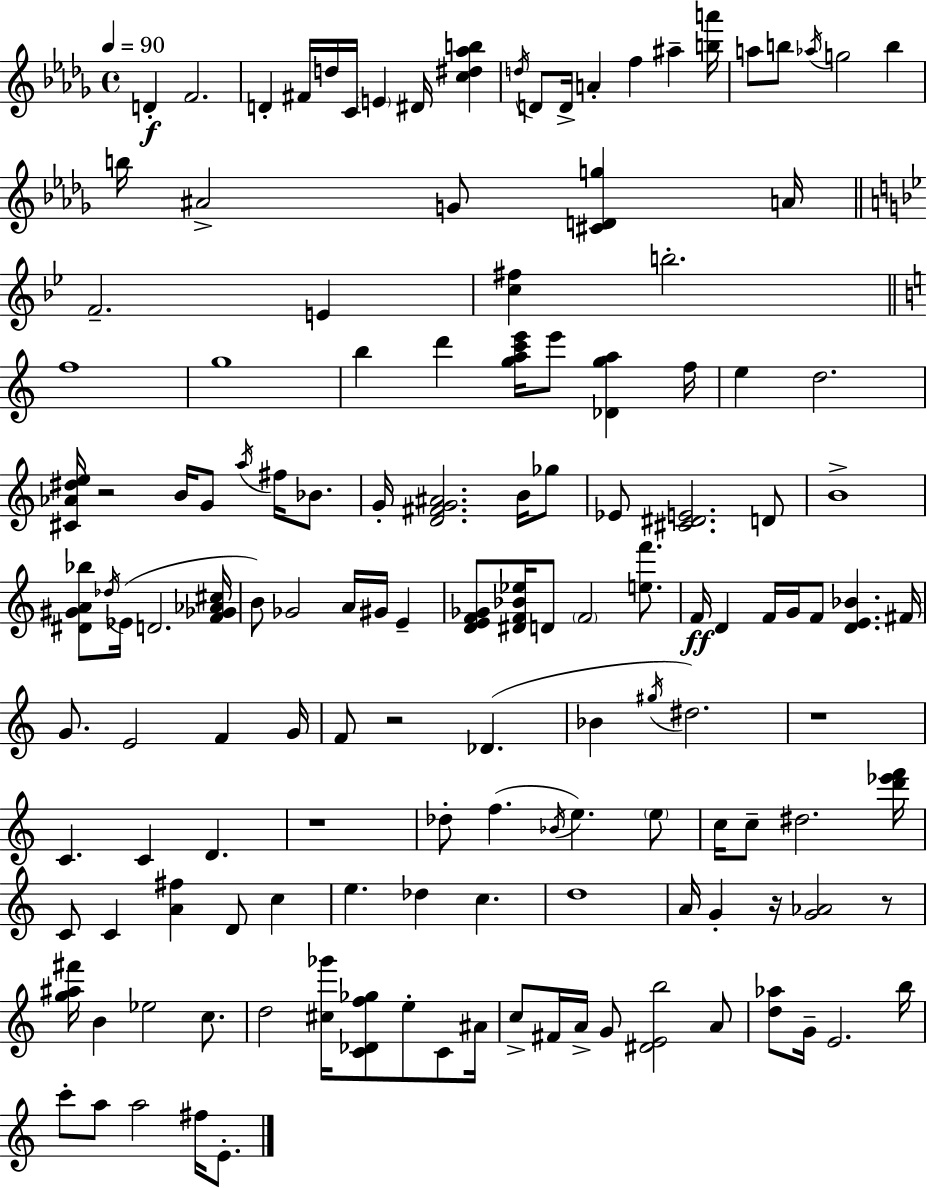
X:1
T:
M:C
L:1/8
Q:1/4=90
K:Bbm
!f!.=D2 F6 | .=D2 ^F/2 =d/2 C/2 =E2 ^D/2 [c^da=b]2 | {/=d/2} =D !accent!=D/2 .=A2 f2 !tenuto!^a2 [=b=a']/2 | =a =b {/_a/2} =g4 =b2 |
=b/2 !accent!^A4 =G [^C=D=g]2 =A/2 ||
K:Bb
!tenuto!F6 =E2 | [c^f]2 .=b6 ||
K:C
f8 | g8 | b2 d'2 [gac'e']/2 e' [_Dga]2 f/2 | e2 d6 |
[^C_A^de]/2 z4 B/2 G {/=a/2} ^f/2 _B3/2 | .G/2 [D^FG^A]6 B/2 _g | _E [^C^D=E]6 =D | !accent!B8 |
[^D^GA_b] {/_d/2} (_E/2 =D6 [F_G_A^c]/2 | B) _G4 A/2 ^G/2 !tenuto!E2 | [DEF_G] [^DF_B_e]/2 =D F4 [=ef']3/2 | !ff!F/2 D2 F/2 G/2 F [DE_B]3 ^F/2 |
G3/2 E4 F2 G/2 | F z4 (_D3 | _B2 {/^g/2} ^d6) | z8 |
C3 C2 D3 | z8 | ._d (f3 {/_B/2} e3) e | c/2 !tenuto!c ^d6 [=d'_e'f']/2 |
C C2 [A^f]2 D c2 | e3 _d2 c3 | d8 | A/2 .G2 z/2 [G_A]4 z |
[g^a^f']/2 B2 _e4 c3/2 | d4 [^c_g']/2 [=C_Df_g] .e =C ^A/2 | !accent!c ^F/2 !accent!A/2 G [^DEb]4 A | [d_a] !tenuto!G/2 E6 b/2 |
.c' a a4 ^f/2 .E3/2 |]